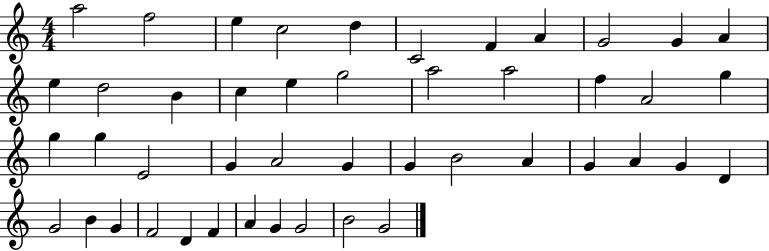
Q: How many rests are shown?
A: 0